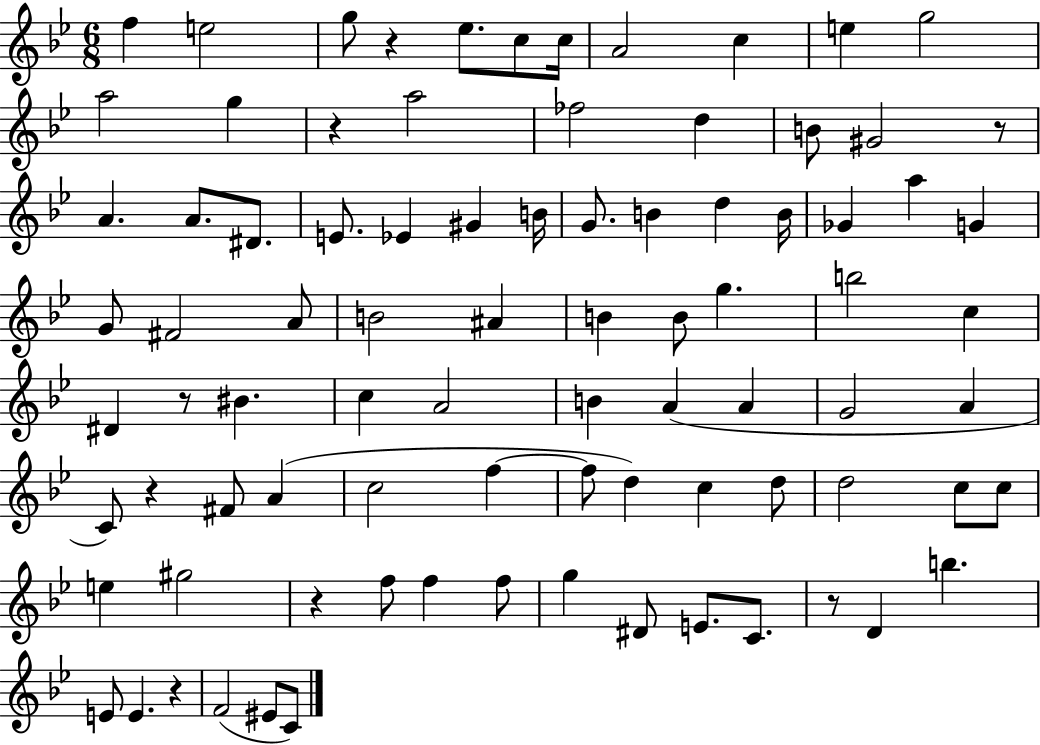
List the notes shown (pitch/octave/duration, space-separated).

F5/q E5/h G5/e R/q Eb5/e. C5/e C5/s A4/h C5/q E5/q G5/h A5/h G5/q R/q A5/h Fb5/h D5/q B4/e G#4/h R/e A4/q. A4/e. D#4/e. E4/e. Eb4/q G#4/q B4/s G4/e. B4/q D5/q B4/s Gb4/q A5/q G4/q G4/e F#4/h A4/e B4/h A#4/q B4/q B4/e G5/q. B5/h C5/q D#4/q R/e B#4/q. C5/q A4/h B4/q A4/q A4/q G4/h A4/q C4/e R/q F#4/e A4/q C5/h F5/q F5/e D5/q C5/q D5/e D5/h C5/e C5/e E5/q G#5/h R/q F5/e F5/q F5/e G5/q D#4/e E4/e. C4/e. R/e D4/q B5/q. E4/e E4/q. R/q F4/h E#4/e C4/e